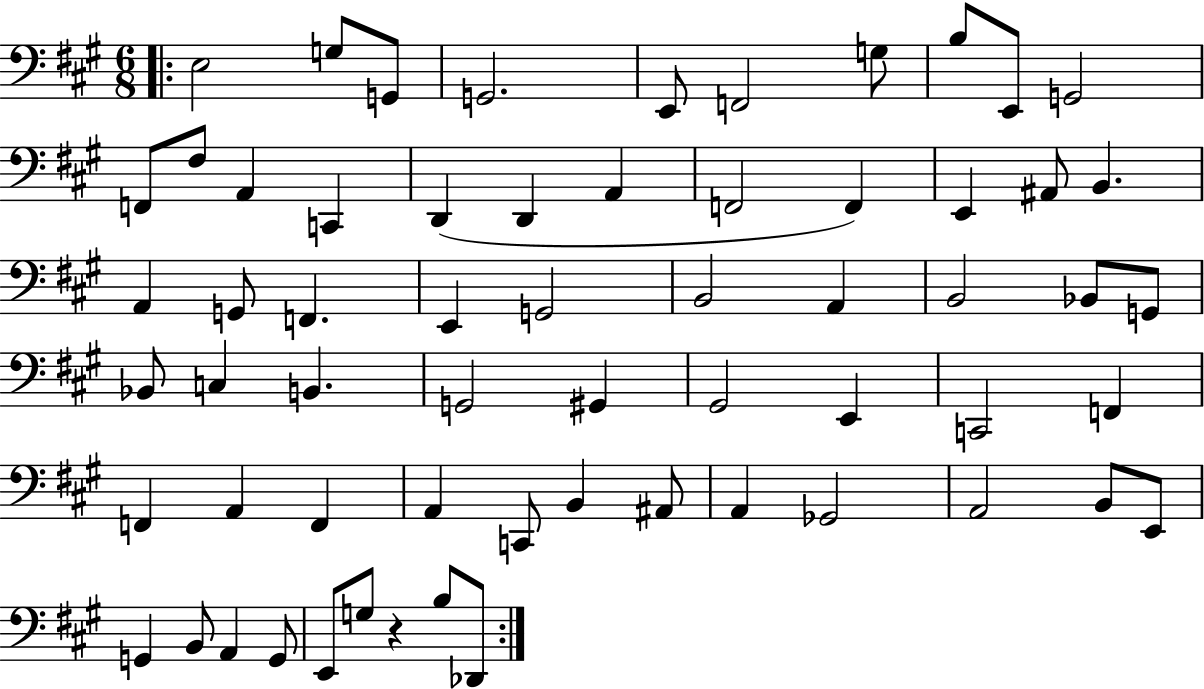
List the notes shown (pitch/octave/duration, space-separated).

E3/h G3/e G2/e G2/h. E2/e F2/h G3/e B3/e E2/e G2/h F2/e F#3/e A2/q C2/q D2/q D2/q A2/q F2/h F2/q E2/q A#2/e B2/q. A2/q G2/e F2/q. E2/q G2/h B2/h A2/q B2/h Bb2/e G2/e Bb2/e C3/q B2/q. G2/h G#2/q G#2/h E2/q C2/h F2/q F2/q A2/q F2/q A2/q C2/e B2/q A#2/e A2/q Gb2/h A2/h B2/e E2/e G2/q B2/e A2/q G2/e E2/e G3/e R/q B3/e Db2/e